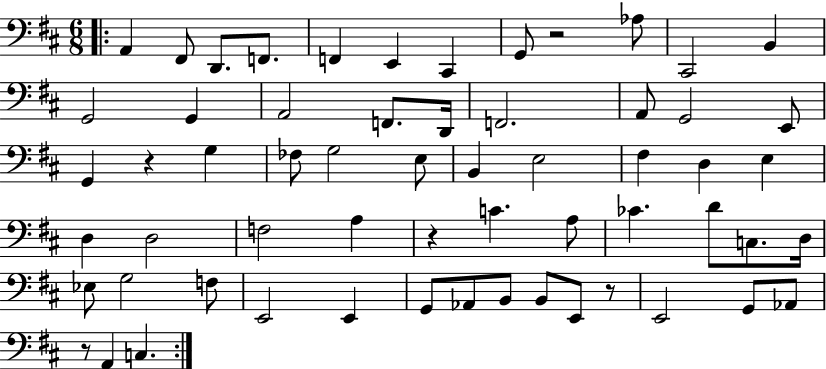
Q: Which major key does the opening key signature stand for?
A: D major